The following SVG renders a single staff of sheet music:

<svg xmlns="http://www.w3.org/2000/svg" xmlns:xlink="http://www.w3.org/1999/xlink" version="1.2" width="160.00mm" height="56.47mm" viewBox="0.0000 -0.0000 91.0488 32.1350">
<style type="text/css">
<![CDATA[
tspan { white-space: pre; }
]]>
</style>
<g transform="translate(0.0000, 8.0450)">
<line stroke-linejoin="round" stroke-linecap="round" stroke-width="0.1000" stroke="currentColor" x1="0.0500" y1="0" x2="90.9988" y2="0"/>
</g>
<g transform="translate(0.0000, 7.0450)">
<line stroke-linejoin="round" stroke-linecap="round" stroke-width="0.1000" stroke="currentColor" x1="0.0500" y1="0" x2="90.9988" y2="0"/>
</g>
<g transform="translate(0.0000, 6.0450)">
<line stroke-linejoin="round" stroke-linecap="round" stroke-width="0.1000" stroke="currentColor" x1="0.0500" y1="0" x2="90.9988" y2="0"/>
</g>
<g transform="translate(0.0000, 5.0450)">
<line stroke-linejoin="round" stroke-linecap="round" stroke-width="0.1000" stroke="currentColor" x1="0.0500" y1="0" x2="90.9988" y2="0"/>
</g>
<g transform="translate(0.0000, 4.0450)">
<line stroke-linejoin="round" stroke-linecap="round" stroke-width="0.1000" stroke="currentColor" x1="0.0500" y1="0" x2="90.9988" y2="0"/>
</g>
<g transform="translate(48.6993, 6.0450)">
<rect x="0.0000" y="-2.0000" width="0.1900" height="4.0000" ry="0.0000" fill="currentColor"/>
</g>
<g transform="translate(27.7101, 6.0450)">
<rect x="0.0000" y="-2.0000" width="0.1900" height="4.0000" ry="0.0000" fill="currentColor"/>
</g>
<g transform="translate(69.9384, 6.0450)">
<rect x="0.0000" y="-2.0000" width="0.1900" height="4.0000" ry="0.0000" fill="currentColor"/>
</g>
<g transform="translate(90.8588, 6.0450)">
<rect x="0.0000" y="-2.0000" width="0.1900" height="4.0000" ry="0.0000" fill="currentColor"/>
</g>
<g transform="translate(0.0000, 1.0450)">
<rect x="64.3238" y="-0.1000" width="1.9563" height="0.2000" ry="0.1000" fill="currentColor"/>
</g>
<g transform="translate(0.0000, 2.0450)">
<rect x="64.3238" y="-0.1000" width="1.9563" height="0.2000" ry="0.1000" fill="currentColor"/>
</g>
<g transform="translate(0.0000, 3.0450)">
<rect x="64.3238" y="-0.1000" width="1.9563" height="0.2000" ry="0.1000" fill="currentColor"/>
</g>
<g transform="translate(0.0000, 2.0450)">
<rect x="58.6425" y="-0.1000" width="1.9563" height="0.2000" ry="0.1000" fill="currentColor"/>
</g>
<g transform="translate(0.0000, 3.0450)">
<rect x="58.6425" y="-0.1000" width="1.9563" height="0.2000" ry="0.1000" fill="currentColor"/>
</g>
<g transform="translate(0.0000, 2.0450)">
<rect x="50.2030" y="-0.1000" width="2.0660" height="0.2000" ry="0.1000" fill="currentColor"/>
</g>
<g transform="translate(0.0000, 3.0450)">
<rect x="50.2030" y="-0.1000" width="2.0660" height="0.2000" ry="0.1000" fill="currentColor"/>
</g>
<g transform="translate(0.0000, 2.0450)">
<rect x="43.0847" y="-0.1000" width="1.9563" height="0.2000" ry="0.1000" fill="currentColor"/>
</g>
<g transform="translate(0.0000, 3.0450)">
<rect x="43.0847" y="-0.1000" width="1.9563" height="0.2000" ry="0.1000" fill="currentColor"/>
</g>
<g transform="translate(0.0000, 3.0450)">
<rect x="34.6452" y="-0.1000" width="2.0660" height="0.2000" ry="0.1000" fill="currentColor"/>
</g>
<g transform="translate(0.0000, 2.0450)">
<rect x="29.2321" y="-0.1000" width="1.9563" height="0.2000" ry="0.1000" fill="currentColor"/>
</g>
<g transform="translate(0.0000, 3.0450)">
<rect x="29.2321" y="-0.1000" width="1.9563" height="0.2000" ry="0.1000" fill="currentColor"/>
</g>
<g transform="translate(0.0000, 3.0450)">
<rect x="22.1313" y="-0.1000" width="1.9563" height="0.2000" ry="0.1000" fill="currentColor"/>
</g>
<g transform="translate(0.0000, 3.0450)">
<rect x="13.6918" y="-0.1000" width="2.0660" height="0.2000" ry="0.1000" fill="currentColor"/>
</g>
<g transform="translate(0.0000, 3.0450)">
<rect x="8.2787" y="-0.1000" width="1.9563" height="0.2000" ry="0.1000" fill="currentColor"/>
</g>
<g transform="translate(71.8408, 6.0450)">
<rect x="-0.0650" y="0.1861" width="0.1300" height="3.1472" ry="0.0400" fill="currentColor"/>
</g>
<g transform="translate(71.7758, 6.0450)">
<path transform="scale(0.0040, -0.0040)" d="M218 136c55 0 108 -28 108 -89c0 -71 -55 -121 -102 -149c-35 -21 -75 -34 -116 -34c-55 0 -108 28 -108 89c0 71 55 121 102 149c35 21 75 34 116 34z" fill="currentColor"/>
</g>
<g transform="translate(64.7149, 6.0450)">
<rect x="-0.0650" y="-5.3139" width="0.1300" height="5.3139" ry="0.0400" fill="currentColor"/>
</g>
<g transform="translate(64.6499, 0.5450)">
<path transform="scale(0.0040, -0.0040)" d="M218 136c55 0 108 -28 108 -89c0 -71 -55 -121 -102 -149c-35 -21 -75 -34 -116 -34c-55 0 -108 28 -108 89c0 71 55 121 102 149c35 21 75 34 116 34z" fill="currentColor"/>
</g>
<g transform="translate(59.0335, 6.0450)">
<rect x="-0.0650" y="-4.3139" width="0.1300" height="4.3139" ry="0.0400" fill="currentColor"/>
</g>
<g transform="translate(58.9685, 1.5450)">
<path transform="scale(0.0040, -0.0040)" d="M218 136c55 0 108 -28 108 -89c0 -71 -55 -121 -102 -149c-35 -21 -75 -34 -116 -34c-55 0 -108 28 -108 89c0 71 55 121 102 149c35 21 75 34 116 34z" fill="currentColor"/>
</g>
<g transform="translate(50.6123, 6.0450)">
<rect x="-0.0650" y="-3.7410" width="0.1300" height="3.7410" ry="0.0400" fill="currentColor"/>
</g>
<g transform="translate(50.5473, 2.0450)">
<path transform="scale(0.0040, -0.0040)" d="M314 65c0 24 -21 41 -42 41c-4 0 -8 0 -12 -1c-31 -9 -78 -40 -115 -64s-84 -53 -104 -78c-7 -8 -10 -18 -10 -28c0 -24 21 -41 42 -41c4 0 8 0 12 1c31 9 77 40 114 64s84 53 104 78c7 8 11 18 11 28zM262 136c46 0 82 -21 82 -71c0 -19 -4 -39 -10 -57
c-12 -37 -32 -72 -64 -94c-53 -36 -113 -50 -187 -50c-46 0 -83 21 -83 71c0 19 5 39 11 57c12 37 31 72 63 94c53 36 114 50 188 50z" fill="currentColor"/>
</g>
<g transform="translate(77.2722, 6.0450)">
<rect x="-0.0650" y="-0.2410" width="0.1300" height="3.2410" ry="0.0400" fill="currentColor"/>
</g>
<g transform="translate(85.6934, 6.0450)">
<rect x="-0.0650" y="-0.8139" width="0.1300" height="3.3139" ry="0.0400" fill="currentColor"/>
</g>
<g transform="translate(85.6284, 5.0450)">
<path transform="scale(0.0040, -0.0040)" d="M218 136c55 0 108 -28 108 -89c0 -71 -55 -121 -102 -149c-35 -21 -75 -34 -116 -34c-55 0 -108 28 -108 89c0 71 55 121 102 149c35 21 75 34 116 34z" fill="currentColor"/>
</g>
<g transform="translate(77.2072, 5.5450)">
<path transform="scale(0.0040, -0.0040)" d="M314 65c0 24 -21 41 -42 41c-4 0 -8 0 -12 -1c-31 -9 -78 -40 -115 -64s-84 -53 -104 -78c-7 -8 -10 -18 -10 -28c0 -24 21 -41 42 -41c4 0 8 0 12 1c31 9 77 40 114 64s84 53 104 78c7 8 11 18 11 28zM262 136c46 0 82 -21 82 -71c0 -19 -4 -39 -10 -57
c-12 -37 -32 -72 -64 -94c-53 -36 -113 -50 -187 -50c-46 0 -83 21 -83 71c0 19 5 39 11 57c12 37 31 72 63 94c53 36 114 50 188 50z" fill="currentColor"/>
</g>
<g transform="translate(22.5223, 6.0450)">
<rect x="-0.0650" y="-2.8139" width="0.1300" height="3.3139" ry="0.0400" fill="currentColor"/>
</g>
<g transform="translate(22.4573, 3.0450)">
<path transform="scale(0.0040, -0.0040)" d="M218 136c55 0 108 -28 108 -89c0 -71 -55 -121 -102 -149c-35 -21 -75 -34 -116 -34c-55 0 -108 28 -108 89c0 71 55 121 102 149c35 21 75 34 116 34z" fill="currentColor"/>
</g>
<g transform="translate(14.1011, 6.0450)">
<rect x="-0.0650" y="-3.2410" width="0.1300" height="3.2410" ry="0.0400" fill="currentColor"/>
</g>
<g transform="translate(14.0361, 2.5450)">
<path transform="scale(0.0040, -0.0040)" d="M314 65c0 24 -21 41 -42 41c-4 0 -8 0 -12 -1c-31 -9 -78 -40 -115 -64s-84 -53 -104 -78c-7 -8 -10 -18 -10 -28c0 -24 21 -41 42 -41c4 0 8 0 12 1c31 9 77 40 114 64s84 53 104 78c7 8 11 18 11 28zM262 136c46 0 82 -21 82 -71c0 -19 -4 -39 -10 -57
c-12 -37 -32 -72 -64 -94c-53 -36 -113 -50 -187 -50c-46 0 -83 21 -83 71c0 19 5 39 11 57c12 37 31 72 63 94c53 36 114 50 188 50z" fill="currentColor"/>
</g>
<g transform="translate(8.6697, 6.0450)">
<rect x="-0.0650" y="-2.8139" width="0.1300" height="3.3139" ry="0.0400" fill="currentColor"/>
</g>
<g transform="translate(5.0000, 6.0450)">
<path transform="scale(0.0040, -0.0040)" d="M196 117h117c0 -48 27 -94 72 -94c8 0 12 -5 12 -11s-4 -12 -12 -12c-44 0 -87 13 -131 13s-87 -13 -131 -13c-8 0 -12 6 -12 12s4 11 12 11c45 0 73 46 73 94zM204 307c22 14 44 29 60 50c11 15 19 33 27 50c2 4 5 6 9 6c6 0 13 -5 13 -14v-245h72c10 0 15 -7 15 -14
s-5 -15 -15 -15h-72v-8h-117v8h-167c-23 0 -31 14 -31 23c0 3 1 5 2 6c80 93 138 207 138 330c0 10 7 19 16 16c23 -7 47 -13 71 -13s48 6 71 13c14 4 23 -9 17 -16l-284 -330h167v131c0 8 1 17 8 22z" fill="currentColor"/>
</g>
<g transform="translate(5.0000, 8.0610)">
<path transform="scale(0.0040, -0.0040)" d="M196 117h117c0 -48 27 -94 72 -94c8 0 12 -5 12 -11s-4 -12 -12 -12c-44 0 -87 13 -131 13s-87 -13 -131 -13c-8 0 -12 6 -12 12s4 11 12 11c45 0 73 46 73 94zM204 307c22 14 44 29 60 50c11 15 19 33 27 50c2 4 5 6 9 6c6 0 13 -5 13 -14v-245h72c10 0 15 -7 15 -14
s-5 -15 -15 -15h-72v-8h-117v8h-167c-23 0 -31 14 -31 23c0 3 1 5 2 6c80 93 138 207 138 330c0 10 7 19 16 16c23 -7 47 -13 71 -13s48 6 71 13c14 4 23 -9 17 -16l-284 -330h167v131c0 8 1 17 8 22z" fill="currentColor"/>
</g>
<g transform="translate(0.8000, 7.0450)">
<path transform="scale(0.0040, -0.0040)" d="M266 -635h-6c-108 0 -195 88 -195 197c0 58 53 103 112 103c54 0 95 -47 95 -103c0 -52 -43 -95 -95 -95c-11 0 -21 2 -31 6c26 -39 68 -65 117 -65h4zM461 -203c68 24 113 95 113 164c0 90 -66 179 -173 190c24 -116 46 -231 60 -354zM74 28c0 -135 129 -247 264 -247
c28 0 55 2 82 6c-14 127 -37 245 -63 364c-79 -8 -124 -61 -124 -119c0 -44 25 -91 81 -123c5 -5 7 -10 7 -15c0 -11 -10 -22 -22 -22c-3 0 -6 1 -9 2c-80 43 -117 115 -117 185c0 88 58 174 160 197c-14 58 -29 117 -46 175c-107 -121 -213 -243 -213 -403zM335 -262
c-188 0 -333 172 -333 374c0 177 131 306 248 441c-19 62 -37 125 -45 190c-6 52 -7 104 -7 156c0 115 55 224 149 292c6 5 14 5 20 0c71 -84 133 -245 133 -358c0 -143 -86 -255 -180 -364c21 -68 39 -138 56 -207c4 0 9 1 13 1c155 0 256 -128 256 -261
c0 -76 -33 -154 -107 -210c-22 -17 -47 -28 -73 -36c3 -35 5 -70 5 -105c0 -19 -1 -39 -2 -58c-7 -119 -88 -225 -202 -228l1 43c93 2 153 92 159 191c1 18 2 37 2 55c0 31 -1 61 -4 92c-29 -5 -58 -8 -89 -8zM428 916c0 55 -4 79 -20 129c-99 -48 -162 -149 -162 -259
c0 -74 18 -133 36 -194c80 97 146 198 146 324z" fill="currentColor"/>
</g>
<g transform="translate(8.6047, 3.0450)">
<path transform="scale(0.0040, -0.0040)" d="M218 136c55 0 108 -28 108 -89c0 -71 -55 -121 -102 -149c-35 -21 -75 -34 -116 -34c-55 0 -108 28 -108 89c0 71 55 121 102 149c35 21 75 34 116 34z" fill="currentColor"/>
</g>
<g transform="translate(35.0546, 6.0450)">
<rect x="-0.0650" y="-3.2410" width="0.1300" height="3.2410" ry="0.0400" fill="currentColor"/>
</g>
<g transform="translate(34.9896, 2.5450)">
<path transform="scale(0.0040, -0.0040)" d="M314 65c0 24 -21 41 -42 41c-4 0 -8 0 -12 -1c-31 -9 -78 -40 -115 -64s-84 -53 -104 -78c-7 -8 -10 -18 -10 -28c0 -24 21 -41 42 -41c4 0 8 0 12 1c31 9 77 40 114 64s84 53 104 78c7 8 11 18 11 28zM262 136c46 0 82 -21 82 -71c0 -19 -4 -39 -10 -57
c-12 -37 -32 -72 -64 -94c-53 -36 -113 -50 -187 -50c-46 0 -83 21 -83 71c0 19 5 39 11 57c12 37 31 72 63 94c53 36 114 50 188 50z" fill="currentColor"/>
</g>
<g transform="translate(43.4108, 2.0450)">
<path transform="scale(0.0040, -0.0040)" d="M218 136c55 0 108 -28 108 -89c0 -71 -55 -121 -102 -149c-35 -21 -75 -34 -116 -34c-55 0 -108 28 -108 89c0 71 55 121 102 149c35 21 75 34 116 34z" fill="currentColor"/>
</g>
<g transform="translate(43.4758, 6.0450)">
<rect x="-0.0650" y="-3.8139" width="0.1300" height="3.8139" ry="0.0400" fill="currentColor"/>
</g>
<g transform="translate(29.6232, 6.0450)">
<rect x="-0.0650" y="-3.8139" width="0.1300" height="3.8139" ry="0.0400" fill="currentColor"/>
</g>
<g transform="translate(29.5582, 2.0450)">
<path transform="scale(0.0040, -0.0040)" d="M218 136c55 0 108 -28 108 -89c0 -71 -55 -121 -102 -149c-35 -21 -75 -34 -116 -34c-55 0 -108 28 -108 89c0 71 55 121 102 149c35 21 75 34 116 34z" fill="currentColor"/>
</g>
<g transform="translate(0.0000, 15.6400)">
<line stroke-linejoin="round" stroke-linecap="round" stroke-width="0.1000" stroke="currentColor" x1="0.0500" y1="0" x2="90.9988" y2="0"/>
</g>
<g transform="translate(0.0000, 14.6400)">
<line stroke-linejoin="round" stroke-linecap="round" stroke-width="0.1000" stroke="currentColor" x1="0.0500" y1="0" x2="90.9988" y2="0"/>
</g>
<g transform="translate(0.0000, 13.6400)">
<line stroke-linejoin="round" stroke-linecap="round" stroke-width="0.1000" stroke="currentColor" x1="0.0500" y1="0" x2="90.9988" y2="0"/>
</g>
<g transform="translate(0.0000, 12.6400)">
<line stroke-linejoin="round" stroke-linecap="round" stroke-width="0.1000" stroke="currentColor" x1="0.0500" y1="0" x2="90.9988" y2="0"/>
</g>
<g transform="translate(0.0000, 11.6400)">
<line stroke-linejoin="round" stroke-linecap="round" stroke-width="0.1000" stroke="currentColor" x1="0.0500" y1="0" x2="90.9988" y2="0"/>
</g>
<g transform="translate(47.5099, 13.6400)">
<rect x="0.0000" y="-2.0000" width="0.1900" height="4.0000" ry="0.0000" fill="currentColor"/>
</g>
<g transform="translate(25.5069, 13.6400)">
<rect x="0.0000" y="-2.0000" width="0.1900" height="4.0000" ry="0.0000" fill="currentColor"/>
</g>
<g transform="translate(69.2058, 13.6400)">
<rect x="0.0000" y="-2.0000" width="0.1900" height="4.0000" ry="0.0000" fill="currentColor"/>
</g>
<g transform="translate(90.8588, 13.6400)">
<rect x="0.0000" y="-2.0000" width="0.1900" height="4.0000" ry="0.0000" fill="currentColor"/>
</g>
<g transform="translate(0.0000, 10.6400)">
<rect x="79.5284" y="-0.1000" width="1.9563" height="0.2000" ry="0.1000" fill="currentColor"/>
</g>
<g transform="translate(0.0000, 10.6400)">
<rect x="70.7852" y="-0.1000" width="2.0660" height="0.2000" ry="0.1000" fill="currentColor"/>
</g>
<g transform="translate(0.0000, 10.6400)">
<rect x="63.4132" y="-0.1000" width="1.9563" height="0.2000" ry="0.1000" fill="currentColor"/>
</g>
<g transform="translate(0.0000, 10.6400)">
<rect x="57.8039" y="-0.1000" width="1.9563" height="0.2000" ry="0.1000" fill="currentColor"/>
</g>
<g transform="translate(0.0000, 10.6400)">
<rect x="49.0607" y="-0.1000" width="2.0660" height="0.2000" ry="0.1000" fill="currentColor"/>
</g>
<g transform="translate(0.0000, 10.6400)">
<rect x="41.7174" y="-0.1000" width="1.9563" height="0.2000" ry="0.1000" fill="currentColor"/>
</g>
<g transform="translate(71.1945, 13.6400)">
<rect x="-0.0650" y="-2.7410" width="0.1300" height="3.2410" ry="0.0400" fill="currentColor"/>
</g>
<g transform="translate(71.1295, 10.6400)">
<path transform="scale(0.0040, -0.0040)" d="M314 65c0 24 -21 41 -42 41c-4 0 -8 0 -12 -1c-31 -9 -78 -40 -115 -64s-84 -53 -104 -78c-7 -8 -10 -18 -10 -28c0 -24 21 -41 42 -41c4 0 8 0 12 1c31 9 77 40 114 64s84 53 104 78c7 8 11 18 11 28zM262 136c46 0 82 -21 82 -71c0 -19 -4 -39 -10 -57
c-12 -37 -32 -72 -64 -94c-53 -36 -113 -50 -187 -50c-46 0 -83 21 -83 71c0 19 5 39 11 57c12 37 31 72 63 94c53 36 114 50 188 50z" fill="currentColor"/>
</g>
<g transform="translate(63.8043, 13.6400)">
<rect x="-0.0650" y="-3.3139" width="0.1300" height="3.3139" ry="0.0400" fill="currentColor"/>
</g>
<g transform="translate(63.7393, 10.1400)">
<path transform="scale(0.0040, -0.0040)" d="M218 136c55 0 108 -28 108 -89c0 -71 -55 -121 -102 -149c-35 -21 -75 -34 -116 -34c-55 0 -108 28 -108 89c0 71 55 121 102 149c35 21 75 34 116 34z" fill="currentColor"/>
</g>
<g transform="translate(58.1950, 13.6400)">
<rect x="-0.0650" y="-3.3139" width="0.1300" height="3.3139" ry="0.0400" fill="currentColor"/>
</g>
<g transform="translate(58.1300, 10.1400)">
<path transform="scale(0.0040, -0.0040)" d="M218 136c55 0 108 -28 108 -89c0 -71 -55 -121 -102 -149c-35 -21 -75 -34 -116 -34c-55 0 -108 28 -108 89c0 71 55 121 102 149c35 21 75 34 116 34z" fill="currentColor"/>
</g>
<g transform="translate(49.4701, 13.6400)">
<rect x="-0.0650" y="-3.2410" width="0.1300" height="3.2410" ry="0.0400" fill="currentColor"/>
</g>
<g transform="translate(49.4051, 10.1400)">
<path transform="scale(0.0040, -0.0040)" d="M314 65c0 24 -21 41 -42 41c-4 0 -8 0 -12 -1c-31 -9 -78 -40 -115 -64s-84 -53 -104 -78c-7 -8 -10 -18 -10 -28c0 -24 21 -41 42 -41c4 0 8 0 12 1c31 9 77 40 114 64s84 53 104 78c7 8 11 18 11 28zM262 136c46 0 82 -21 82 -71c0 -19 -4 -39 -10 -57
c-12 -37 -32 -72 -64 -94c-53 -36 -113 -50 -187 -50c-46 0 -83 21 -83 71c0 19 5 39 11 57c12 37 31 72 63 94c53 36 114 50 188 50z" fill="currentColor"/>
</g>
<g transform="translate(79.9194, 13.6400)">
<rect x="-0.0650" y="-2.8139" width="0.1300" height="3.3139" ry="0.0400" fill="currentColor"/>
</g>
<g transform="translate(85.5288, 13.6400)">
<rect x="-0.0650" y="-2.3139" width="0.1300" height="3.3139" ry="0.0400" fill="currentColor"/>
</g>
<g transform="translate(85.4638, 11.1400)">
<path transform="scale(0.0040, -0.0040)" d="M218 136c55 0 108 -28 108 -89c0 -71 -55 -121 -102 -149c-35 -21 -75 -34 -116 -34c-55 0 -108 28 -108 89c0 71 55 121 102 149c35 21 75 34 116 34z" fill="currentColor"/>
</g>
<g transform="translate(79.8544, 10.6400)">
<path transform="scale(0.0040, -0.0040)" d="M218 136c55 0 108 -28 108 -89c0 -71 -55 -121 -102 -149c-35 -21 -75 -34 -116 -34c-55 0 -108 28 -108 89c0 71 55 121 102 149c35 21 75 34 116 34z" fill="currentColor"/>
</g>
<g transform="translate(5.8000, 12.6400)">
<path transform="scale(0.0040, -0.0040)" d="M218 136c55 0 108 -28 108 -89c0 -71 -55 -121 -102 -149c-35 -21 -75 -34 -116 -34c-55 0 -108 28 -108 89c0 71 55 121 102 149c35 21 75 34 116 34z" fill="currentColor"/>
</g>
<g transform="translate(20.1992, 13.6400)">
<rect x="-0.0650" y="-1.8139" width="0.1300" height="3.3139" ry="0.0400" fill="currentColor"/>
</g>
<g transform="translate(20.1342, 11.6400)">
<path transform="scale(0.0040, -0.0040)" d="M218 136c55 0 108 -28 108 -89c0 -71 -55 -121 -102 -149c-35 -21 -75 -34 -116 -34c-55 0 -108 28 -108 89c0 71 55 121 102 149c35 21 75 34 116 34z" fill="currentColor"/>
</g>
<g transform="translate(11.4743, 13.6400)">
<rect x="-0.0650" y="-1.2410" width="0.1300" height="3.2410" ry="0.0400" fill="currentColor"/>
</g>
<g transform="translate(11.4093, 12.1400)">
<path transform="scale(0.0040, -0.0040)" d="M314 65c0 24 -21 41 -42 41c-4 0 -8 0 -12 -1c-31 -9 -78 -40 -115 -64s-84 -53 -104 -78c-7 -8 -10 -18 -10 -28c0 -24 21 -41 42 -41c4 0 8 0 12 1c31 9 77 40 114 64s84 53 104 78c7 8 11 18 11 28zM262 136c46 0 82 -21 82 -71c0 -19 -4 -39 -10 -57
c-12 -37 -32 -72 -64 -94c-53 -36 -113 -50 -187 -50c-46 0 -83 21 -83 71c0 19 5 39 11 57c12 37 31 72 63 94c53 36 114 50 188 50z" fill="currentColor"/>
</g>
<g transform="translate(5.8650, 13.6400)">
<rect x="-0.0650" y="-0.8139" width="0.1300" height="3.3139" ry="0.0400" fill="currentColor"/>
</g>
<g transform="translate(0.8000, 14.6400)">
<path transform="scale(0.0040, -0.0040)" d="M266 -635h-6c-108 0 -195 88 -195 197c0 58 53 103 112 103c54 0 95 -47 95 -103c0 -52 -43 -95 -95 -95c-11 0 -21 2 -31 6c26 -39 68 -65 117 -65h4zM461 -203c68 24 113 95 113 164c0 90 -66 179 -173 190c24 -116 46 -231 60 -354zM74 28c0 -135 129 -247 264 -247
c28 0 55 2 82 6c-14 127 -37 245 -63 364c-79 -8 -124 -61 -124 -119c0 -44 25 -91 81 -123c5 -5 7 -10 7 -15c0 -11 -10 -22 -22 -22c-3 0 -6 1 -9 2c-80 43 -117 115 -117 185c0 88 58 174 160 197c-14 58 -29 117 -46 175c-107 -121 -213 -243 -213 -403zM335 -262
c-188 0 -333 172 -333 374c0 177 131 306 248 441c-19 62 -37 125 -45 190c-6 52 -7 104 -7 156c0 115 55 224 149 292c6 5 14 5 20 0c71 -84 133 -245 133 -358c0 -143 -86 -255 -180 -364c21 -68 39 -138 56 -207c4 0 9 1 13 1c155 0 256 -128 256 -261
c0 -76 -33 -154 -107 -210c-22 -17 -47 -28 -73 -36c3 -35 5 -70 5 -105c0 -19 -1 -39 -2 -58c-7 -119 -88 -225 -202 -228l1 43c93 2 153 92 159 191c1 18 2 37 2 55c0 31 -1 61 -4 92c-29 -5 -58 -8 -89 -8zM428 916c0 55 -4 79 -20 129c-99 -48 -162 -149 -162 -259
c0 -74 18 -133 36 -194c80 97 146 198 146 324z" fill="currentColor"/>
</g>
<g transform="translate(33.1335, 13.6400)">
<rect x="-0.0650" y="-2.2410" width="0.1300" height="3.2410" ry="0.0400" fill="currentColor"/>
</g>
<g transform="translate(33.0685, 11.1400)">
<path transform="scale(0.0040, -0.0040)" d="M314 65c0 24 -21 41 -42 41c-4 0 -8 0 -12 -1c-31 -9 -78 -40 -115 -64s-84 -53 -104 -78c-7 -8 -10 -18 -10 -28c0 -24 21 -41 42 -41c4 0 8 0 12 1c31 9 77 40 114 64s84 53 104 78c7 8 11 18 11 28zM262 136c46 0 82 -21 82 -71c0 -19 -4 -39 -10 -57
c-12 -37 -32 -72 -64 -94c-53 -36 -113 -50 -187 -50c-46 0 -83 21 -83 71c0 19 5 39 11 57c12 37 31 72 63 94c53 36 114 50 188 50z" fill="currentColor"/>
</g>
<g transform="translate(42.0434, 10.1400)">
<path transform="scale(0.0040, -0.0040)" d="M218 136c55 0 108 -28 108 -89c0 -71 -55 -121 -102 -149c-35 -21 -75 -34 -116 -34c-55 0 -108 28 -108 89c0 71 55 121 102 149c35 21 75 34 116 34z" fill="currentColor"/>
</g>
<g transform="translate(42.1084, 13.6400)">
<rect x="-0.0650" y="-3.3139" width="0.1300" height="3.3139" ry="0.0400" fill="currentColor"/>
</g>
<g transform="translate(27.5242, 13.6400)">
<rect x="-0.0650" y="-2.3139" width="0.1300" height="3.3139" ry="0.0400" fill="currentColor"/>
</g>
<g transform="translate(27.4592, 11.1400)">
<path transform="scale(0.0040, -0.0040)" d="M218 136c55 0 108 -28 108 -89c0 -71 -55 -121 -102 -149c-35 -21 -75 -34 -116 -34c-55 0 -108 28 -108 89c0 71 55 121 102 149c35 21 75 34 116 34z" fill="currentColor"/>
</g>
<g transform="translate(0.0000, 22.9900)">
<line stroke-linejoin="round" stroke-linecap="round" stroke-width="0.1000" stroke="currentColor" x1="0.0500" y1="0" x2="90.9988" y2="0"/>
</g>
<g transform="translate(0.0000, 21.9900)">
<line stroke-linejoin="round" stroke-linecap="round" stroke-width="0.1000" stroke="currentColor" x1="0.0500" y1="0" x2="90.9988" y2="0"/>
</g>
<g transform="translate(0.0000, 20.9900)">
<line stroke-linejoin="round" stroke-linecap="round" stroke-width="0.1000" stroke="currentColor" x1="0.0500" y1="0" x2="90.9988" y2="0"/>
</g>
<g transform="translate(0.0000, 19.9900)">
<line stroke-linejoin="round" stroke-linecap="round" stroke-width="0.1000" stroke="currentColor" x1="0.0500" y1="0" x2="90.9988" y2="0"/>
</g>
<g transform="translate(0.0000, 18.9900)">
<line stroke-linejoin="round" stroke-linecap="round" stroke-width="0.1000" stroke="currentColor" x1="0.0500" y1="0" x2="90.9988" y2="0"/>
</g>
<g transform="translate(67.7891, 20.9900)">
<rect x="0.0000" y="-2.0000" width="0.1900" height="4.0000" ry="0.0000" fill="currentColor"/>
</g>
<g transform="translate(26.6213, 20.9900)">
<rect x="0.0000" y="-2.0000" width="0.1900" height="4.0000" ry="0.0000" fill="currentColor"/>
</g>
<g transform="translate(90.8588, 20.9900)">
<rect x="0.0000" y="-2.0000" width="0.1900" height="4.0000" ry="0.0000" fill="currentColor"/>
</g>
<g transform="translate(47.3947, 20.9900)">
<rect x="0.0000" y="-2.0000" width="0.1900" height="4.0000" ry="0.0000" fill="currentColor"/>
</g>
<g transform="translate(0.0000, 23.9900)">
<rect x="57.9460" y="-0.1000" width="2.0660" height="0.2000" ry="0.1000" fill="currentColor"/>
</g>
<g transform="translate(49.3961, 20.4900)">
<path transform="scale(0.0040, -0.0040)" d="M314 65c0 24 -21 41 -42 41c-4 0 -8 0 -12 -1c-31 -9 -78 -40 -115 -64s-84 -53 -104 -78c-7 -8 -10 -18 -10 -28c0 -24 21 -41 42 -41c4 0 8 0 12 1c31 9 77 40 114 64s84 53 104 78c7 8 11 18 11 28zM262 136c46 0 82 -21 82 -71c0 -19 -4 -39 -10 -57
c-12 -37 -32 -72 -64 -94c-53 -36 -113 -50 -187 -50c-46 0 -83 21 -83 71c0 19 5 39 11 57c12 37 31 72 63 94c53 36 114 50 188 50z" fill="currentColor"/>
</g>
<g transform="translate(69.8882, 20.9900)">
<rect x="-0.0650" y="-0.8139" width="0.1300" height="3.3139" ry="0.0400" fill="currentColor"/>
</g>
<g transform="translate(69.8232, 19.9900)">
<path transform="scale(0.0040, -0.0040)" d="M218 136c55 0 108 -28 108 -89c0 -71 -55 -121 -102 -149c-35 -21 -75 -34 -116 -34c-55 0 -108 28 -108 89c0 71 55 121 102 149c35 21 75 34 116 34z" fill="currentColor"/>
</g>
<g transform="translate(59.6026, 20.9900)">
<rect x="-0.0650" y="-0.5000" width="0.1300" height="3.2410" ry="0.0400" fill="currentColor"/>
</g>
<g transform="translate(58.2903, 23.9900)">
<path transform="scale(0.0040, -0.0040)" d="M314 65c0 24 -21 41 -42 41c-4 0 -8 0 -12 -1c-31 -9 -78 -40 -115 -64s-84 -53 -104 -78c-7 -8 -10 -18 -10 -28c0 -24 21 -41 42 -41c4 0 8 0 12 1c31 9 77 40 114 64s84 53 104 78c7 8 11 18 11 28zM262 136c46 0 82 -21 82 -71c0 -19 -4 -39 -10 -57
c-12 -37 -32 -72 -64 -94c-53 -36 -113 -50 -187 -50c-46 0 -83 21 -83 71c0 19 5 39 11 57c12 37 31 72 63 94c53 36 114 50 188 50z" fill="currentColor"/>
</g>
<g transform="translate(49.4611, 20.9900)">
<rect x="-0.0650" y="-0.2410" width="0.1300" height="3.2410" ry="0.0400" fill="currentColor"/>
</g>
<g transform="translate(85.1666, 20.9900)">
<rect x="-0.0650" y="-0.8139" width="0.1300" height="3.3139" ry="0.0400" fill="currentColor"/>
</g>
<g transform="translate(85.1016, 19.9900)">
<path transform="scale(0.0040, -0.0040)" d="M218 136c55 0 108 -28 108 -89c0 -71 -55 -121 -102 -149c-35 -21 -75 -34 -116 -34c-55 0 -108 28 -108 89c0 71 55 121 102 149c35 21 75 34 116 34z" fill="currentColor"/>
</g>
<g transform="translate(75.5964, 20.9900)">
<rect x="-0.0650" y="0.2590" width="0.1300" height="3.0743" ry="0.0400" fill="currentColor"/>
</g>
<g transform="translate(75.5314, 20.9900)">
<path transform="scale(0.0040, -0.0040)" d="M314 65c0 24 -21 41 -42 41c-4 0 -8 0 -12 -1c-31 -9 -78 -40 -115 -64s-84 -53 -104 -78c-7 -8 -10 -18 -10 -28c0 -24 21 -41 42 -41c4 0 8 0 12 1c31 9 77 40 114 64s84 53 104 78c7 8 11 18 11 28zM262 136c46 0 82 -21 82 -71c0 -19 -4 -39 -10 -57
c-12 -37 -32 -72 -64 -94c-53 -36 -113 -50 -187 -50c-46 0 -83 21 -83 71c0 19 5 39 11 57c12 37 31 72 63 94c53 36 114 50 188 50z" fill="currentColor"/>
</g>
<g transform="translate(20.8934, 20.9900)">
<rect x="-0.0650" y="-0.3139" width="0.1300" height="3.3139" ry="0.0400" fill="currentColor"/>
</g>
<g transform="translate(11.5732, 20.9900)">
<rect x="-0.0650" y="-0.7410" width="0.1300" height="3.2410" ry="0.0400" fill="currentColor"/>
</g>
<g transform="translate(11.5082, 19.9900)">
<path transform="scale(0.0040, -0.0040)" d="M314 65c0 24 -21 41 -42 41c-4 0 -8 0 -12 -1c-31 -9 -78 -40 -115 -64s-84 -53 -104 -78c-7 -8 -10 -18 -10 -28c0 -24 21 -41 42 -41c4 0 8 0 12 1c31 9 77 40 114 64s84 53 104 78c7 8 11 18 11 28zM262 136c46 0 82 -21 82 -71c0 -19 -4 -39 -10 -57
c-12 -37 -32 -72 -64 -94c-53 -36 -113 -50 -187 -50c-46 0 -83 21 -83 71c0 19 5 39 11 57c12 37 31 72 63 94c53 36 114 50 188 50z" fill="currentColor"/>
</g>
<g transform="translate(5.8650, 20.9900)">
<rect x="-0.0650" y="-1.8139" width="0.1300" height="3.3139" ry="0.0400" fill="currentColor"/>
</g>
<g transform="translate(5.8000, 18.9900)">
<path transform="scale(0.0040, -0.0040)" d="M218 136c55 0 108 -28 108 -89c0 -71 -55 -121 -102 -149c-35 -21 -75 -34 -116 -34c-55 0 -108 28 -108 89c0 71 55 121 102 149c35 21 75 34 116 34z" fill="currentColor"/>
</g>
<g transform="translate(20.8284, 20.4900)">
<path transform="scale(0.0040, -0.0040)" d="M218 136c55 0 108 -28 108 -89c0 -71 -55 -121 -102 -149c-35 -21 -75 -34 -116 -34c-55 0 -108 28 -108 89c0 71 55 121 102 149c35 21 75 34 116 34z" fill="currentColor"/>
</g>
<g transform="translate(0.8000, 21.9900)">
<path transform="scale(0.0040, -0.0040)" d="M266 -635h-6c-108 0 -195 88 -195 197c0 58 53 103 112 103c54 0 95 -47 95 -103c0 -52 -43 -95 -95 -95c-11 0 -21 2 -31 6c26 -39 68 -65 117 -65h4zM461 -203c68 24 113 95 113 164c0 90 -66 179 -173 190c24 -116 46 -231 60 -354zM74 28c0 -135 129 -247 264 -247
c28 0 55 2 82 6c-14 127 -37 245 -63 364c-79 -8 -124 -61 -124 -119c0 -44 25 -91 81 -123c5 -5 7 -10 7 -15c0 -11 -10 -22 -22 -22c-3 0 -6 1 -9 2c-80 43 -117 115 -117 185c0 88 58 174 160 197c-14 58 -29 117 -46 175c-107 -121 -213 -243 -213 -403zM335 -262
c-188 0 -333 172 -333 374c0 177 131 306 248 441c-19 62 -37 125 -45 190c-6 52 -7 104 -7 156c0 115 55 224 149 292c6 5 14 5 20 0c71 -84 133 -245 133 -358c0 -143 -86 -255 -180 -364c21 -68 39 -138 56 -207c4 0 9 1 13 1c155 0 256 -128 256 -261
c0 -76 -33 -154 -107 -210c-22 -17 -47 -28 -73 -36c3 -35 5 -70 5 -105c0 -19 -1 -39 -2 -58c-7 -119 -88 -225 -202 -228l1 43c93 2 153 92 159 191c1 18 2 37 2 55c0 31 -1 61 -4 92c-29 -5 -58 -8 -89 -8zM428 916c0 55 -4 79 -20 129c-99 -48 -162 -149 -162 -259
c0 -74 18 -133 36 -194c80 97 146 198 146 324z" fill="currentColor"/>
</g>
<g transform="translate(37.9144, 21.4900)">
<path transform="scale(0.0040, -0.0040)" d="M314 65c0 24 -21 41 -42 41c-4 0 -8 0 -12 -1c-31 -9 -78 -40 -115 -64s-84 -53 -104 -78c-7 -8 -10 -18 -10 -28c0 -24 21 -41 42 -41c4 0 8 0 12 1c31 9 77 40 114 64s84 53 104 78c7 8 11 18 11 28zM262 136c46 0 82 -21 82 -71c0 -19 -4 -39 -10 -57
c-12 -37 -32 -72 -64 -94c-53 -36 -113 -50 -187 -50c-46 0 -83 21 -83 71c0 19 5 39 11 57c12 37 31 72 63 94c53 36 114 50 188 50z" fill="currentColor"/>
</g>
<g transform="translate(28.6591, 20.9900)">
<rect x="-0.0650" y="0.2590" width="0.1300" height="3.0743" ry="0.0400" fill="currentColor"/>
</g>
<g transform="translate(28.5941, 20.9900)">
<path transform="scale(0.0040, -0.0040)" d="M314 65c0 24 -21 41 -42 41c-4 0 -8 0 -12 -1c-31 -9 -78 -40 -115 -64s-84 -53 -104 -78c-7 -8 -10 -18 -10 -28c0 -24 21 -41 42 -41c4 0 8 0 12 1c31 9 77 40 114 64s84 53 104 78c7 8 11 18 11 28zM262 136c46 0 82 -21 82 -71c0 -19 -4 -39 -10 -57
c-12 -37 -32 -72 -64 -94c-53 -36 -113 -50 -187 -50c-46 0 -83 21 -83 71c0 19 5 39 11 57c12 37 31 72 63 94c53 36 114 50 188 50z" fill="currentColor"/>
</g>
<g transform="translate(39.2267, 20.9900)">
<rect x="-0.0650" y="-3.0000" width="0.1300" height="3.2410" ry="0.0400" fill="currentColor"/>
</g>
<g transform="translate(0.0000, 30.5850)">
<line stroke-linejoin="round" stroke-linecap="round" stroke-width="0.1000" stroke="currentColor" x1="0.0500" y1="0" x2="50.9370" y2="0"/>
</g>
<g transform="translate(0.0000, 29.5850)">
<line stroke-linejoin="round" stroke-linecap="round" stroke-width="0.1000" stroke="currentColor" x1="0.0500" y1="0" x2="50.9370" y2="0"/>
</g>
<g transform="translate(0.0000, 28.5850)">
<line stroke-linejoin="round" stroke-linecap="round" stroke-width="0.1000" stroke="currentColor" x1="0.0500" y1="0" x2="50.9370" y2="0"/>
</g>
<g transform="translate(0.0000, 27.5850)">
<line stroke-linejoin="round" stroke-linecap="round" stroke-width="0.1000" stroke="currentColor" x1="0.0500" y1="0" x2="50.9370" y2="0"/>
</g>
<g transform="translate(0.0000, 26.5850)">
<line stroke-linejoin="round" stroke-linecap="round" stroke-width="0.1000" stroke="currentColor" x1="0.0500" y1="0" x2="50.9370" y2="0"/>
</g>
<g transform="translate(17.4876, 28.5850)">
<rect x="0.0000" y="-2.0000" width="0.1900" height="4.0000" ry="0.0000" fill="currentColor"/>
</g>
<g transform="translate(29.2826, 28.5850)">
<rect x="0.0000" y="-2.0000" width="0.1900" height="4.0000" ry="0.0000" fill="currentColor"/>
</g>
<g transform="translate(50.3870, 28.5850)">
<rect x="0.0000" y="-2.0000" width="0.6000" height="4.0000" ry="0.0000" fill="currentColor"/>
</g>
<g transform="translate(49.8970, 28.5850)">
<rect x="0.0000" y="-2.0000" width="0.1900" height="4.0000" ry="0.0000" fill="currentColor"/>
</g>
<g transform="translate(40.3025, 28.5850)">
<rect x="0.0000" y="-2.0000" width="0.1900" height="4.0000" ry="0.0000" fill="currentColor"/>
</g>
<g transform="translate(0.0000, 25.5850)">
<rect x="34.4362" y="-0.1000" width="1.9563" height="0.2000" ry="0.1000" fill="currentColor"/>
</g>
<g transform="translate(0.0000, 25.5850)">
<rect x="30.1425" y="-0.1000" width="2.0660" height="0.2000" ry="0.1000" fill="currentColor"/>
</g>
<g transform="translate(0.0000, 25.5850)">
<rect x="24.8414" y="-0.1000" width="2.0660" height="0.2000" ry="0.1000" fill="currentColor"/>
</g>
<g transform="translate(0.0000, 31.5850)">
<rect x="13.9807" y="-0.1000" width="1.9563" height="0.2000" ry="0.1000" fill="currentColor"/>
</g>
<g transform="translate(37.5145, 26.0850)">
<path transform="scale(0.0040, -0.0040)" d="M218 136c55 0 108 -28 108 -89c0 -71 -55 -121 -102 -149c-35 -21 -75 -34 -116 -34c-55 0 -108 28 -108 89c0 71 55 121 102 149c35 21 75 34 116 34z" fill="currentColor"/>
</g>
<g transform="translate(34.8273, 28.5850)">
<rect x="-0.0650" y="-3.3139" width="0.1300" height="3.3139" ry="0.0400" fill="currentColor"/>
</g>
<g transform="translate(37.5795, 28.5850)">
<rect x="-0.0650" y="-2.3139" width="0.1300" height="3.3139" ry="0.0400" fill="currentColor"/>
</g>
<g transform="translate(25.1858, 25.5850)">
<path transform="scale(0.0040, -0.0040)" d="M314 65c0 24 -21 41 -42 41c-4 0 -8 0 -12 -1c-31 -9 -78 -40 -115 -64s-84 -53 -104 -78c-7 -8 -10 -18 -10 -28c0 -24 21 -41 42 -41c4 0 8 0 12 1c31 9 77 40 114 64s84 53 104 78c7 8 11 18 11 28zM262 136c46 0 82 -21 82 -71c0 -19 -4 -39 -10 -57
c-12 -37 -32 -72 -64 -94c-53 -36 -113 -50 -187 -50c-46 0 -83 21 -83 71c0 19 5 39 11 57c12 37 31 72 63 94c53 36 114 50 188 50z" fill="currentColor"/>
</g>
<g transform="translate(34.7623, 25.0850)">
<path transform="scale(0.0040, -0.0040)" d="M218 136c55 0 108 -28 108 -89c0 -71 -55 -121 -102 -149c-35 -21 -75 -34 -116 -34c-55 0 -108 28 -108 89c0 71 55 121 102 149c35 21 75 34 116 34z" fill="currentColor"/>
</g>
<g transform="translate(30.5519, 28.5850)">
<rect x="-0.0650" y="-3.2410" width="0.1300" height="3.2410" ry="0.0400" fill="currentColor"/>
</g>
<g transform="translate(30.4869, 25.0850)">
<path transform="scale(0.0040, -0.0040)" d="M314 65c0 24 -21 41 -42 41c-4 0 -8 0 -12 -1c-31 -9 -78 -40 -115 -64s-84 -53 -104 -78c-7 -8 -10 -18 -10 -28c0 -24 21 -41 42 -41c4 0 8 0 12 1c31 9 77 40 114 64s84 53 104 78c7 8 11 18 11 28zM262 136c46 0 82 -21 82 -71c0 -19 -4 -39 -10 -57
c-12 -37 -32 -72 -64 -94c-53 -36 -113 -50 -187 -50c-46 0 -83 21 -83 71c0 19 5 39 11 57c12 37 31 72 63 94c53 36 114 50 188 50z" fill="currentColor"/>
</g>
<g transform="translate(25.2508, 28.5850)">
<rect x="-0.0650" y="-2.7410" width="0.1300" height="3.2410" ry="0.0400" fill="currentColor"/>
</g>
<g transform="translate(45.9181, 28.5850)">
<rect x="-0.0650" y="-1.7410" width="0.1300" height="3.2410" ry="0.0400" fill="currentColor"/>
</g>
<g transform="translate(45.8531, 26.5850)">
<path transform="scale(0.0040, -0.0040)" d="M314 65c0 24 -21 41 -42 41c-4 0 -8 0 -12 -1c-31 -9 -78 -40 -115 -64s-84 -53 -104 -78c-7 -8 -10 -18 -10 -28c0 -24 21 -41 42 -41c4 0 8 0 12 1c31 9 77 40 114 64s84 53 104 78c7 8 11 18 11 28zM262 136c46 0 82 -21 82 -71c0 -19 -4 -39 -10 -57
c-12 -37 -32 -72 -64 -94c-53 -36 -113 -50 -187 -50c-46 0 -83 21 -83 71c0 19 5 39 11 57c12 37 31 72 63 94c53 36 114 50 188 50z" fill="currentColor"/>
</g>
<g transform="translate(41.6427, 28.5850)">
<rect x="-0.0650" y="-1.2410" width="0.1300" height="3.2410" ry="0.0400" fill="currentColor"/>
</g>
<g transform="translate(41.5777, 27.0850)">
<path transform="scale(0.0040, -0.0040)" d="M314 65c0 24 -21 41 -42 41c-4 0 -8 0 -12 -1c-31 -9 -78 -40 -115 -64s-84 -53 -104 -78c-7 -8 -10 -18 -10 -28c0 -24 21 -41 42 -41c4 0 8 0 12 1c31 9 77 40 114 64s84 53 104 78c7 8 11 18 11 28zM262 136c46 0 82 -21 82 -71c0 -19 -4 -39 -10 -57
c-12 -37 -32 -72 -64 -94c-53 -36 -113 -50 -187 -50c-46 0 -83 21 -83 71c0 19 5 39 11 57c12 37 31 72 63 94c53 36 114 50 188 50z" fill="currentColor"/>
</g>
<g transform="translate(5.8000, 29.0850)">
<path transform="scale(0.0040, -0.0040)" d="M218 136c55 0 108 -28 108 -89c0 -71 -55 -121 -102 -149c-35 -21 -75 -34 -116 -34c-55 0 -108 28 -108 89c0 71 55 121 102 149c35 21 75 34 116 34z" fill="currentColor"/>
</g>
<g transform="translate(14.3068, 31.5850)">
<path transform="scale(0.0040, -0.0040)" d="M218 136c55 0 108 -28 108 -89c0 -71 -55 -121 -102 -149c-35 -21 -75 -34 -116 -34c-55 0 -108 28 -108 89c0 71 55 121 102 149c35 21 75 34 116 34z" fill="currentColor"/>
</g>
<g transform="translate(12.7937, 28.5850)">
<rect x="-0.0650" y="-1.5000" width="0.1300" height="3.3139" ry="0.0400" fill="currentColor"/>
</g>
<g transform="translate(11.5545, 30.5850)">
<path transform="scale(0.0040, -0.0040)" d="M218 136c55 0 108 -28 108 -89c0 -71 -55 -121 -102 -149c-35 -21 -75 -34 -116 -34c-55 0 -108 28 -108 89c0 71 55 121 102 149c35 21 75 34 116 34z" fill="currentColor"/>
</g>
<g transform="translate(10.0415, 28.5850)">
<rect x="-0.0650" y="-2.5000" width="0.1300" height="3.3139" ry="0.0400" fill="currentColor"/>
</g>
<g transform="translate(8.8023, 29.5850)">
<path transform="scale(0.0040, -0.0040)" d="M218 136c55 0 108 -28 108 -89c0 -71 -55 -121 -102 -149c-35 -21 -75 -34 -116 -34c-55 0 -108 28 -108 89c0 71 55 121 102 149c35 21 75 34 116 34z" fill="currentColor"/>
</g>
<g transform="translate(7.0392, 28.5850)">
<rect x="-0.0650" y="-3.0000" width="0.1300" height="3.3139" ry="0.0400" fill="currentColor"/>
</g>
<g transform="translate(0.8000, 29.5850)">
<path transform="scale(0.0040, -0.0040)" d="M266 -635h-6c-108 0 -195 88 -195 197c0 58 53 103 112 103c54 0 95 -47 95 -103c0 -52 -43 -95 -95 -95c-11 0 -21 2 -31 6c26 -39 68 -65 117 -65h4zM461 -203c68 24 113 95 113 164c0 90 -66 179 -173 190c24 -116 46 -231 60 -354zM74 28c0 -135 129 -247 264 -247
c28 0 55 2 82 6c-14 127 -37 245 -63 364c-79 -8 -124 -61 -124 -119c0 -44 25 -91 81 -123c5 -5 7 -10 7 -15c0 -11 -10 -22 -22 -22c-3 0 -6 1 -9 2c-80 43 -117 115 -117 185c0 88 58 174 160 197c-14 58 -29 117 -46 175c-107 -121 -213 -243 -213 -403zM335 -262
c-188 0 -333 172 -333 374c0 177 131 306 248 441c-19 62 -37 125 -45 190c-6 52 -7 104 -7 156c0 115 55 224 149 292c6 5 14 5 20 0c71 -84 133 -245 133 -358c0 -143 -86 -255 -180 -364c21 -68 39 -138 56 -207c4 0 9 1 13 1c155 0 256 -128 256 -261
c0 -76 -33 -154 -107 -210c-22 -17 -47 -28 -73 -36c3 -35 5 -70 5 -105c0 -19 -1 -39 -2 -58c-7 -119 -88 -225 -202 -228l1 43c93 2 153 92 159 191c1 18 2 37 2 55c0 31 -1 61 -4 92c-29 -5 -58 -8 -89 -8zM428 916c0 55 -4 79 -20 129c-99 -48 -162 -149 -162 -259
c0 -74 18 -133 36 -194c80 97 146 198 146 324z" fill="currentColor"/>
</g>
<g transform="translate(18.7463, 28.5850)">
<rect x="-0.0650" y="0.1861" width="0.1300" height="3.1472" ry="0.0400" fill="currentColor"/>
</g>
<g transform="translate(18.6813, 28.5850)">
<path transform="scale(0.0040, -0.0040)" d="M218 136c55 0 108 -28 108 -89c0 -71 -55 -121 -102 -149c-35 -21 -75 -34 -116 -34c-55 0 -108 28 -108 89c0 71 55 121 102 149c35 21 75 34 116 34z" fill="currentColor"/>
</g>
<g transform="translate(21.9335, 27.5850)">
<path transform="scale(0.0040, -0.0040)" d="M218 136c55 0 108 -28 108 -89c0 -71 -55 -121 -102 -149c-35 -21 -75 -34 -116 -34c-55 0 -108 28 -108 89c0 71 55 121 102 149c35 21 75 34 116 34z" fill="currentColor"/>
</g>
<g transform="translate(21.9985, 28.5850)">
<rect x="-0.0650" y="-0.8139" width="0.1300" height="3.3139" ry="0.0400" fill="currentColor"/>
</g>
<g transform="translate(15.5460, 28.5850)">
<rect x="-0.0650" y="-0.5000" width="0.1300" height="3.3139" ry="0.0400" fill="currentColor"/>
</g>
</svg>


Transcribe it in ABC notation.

X:1
T:
M:4/4
L:1/8
K:C
a2 b4 a2 | c'2 b4 c'2 | c'4 d'2 f'2 | B2 c4 d2 |
d2 e4 f2 | g2 g4 b2 | b4 b2 b2 | a4 a2 g2 |
f2 d4 c2 | B4 A4 | c4 C4 | d2 B4 d2 |
A2 G2 E2 C2 | B2 d2 a4 | b4 b2 g2 | e4 f4 |]